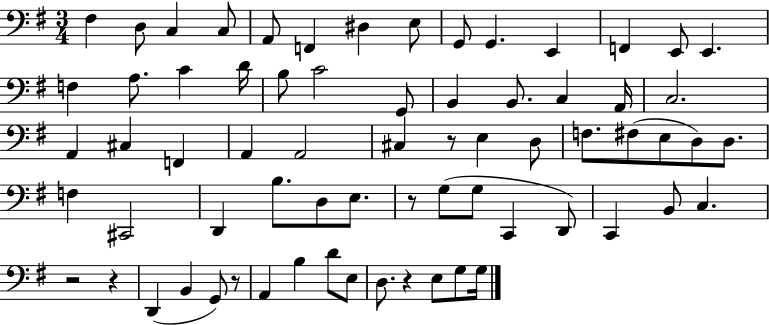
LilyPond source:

{
  \clef bass
  \numericTimeSignature
  \time 3/4
  \key g \major
  fis4 d8 c4 c8 | a,8 f,4 dis4 e8 | g,8 g,4. e,4 | f,4 e,8 e,4. | \break f4 a8. c'4 d'16 | b8 c'2 g,8 | b,4 b,8. c4 a,16 | c2. | \break a,4 cis4 f,4 | a,4 a,2 | cis4 r8 e4 d8 | f8. fis8( e8 d8) d8. | \break f4 cis,2 | d,4 b8. d8 e8. | r8 g8( g8 c,4 d,8) | c,4 b,8 c4. | \break r2 r4 | d,4( b,4 g,8) r8 | a,4 b4 d'8 e8 | d8. r4 e8 g8 g16 | \break \bar "|."
}